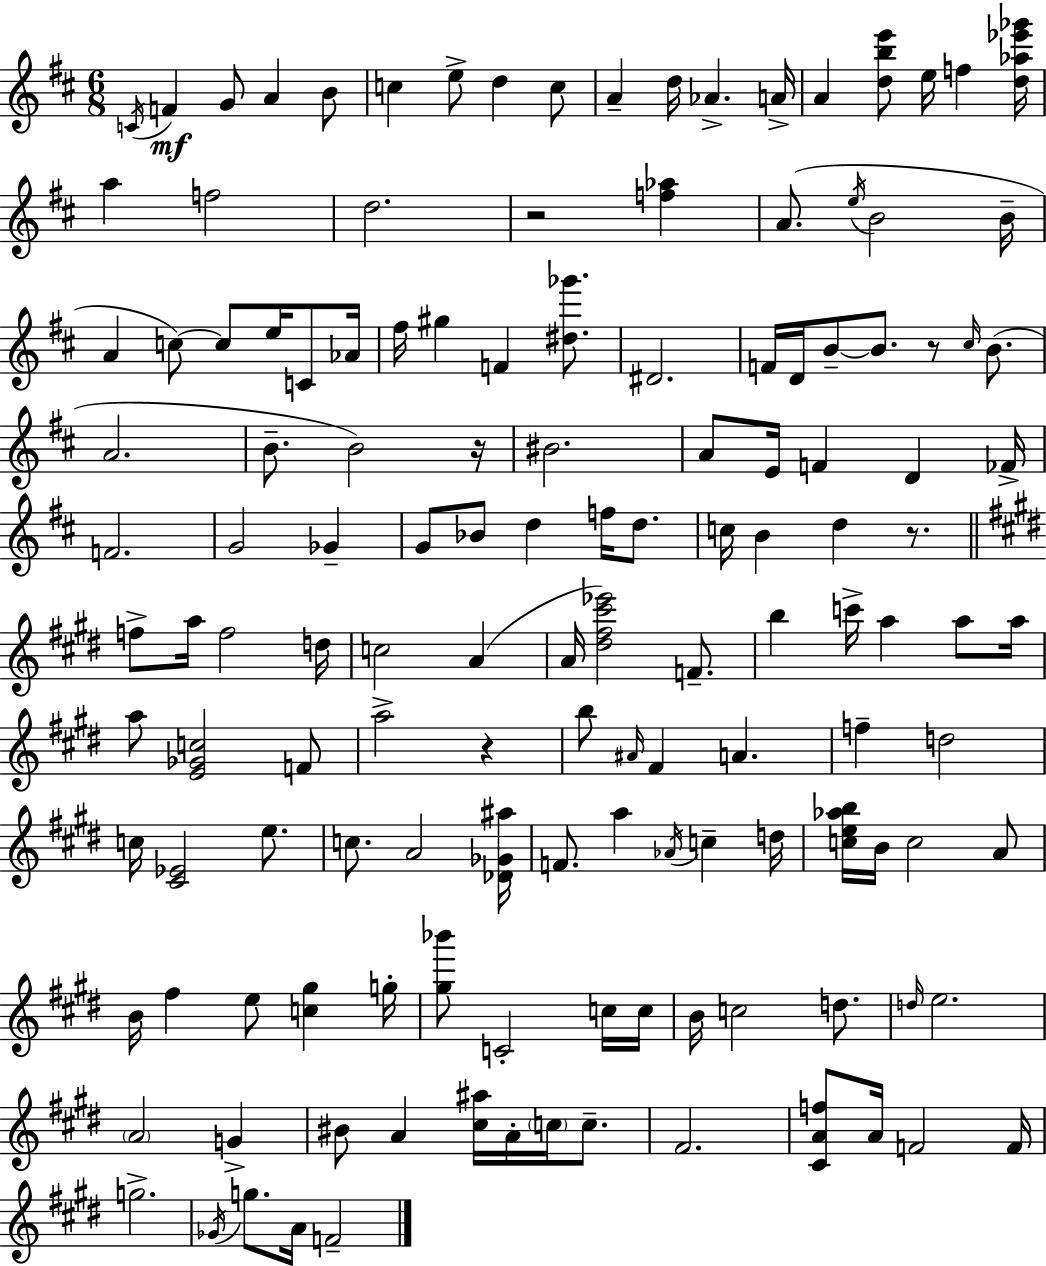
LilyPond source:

{
  \clef treble
  \numericTimeSignature
  \time 6/8
  \key d \major
  \acciaccatura { c'16 }\mf f'4 g'8 a'4 b'8 | c''4 e''8-> d''4 c''8 | a'4-- d''16 aes'4.-> a'16-> | a'4 <d'' b'' e'''>8 e''16 f''4 <d'' aes'' ees''' ges'''>16 | \break a''4 f''2 | d''2. | r2 <f'' aes''>4 | a'8.( \acciaccatura { e''16 } b'2 b'16-- | \break a'4 c''8~) c''8 e''16 c'8 aes'16 | fis''16 gis''4 f'4 <dis'' ges'''>8. | dis'2. | f'16 d'16 b'8--~ b'8. r8 \grace { cis''16 }( b'8. | \break a'2. | b'8.-- b'2) r16 | bis'2. | a'8 e'16 f'4 d'4 fes'16-> | \break f'2. | g'2 ges'4-- | g'8 bes'8 d''4 f''16 d''8. | c''16 b'4 d''4 r8. | \break \bar "||" \break \key e \major f''8-> a''16 f''2 d''16 | c''2 a'4( | a'16 <dis'' fis'' cis''' ees'''>2) f'8.-- | b''4 c'''16-> a''4 a''8 a''16 | \break a''8 <e' ges' c''>2 f'8 | a''2-> r4 | b''8 \grace { ais'16 } fis'4 a'4. | f''4-- d''2 | \break c''16 <cis' ees'>2 e''8. | c''8. a'2 <des' ges' ais''>16 | f'8. a''4 \acciaccatura { aes'16 } c''4-- d''16 | <c'' e'' aes'' b''>16 b'16 c''2 a'8 | \break b'16 fis''4 e''8 <c'' gis''>4 g''16-. | <gis'' bes'''>8 c'2-. c''16 c''16 | b'16 c''2 d''8. | \grace { d''16 } e''2. | \break \parenthesize a'2 g'4-> | bis'8 a'4 <cis'' ais''>16 a'16-. \parenthesize c''16 c''8.-- | fis'2. | <cis' a' f''>8 a'16 f'2 f'16 | \break g''2.-> | \acciaccatura { ges'16 } g''8. a'16 f'2-- | \bar "|."
}